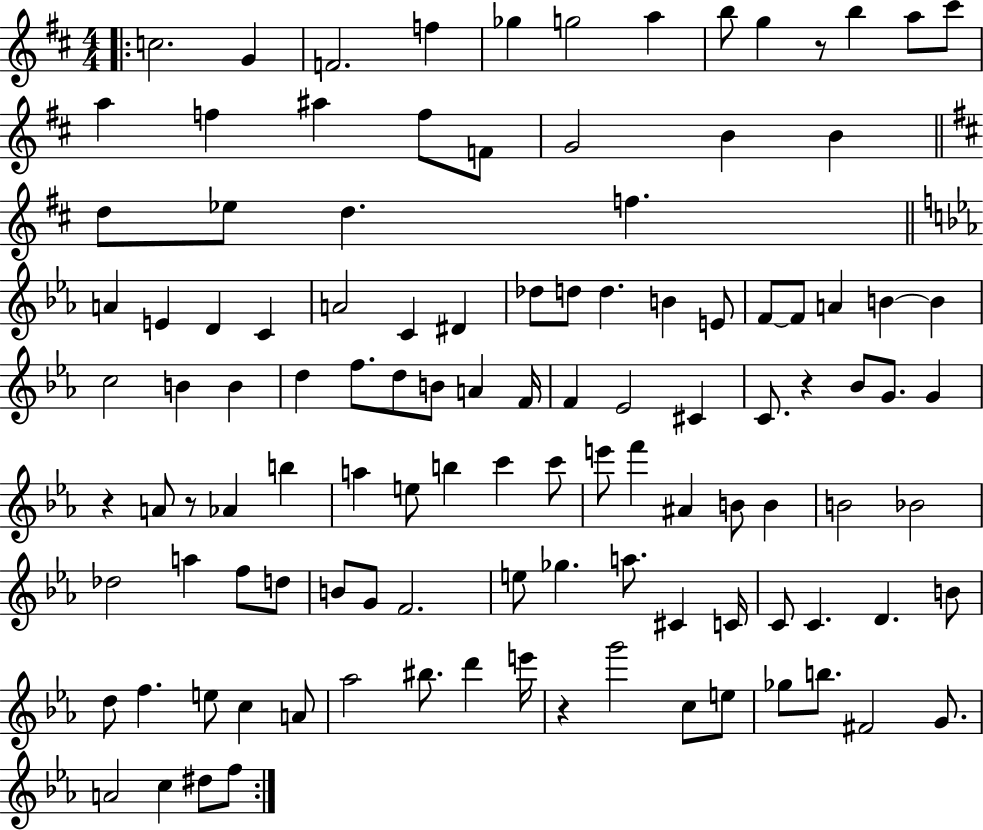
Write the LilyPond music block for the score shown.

{
  \clef treble
  \numericTimeSignature
  \time 4/4
  \key d \major
  \repeat volta 2 { \bar ".|:" c''2. g'4 | f'2. f''4 | ges''4 g''2 a''4 | b''8 g''4 r8 b''4 a''8 cis'''8 | \break a''4 f''4 ais''4 f''8 f'8 | g'2 b'4 b'4 | \bar "||" \break \key d \major d''8 ees''8 d''4. f''4. | \bar "||" \break \key c \minor a'4 e'4 d'4 c'4 | a'2 c'4 dis'4 | des''8 d''8 d''4. b'4 e'8 | f'8~ f'8 a'4 b'4~ b'4 | \break c''2 b'4 b'4 | d''4 f''8. d''8 b'8 a'4 f'16 | f'4 ees'2 cis'4 | c'8. r4 bes'8 g'8. g'4 | \break r4 a'8 r8 aes'4 b''4 | a''4 e''8 b''4 c'''4 c'''8 | e'''8 f'''4 ais'4 b'8 b'4 | b'2 bes'2 | \break des''2 a''4 f''8 d''8 | b'8 g'8 f'2. | e''8 ges''4. a''8. cis'4 c'16 | c'8 c'4. d'4. b'8 | \break d''8 f''4. e''8 c''4 a'8 | aes''2 bis''8. d'''4 e'''16 | r4 g'''2 c''8 e''8 | ges''8 b''8. fis'2 g'8. | \break a'2 c''4 dis''8 f''8 | }
}